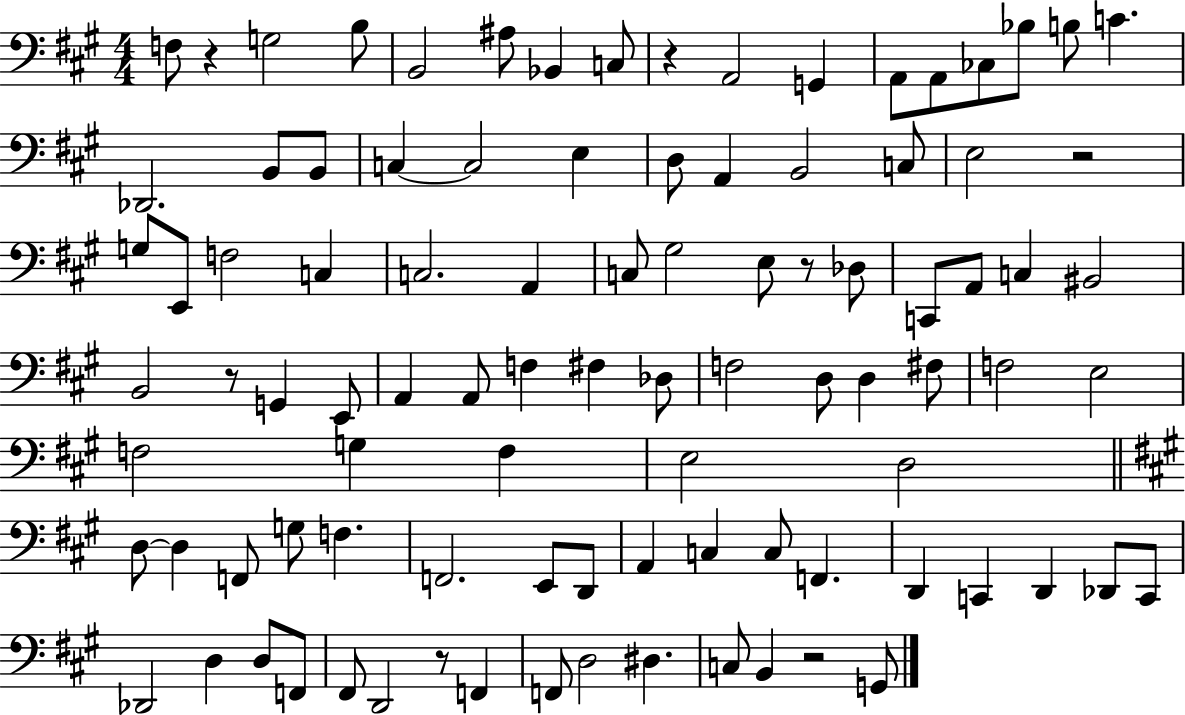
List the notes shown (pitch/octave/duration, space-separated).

F3/e R/q G3/h B3/e B2/h A#3/e Bb2/q C3/e R/q A2/h G2/q A2/e A2/e Cb3/e Bb3/e B3/e C4/q. Db2/h. B2/e B2/e C3/q C3/h E3/q D3/e A2/q B2/h C3/e E3/h R/h G3/e E2/e F3/h C3/q C3/h. A2/q C3/e G#3/h E3/e R/e Db3/e C2/e A2/e C3/q B#2/h B2/h R/e G2/q E2/e A2/q A2/e F3/q F#3/q Db3/e F3/h D3/e D3/q F#3/e F3/h E3/h F3/h G3/q F3/q E3/h D3/h D3/e D3/q F2/e G3/e F3/q. F2/h. E2/e D2/e A2/q C3/q C3/e F2/q. D2/q C2/q D2/q Db2/e C2/e Db2/h D3/q D3/e F2/e F#2/e D2/h R/e F2/q F2/e D3/h D#3/q. C3/e B2/q R/h G2/e